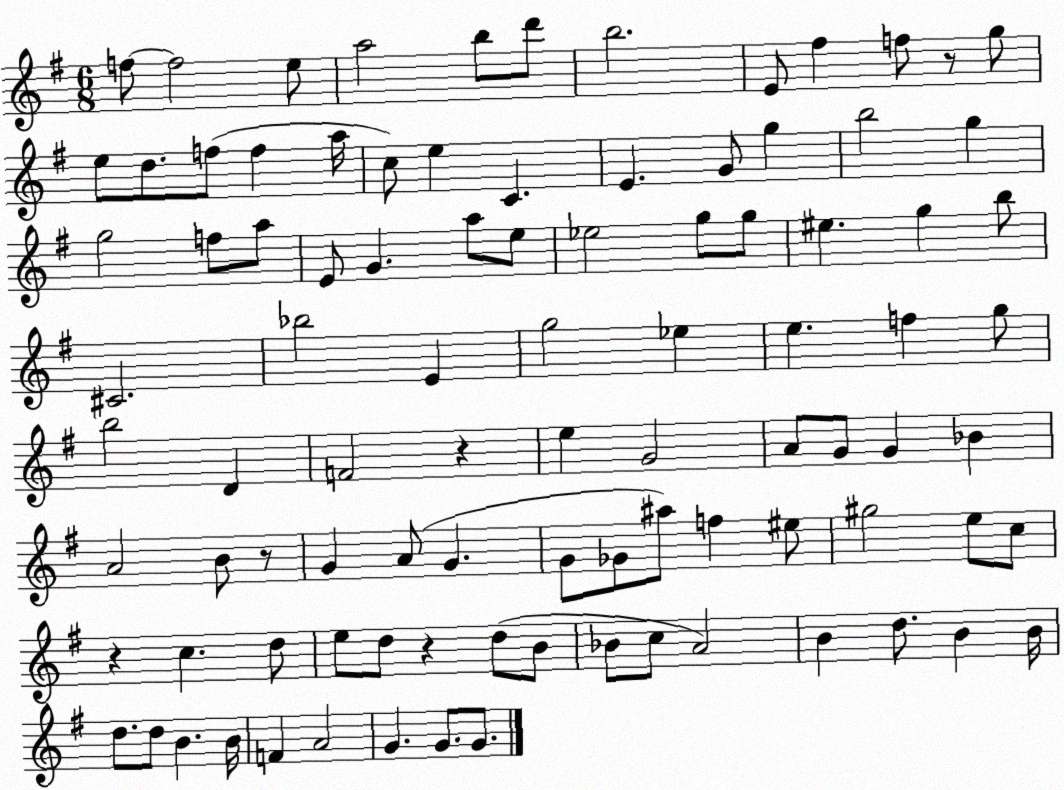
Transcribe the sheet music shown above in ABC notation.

X:1
T:
M:6/8
L:1/8
K:G
=f- =f4 e | a4 b d' | b6 | E f2 =f z g |
e d3/2 (=f =f2 a/2 | c) e2 C3 | E3 G g2 | b4 g2 |
g4 =f a | E G3 a e | _e4 g g | ^e3 g2 b |
^C6 | _b4 E2 | g4 _e2 | e3 =f2 g |
b4 D2 | =F4 z2 | e2 G4 | A G G2 _B2 |
A4 B z | G2 (A G3 | G _G ^a) =f2 ^e | ^g4 e c |
z2 c3 d | e d z2 (d B | _B c A4) | B2 d3/2 B2 B/2 |
d3/2 d B3 B/2 | =F2 A4 | G3 G3/2 G3/2 |]